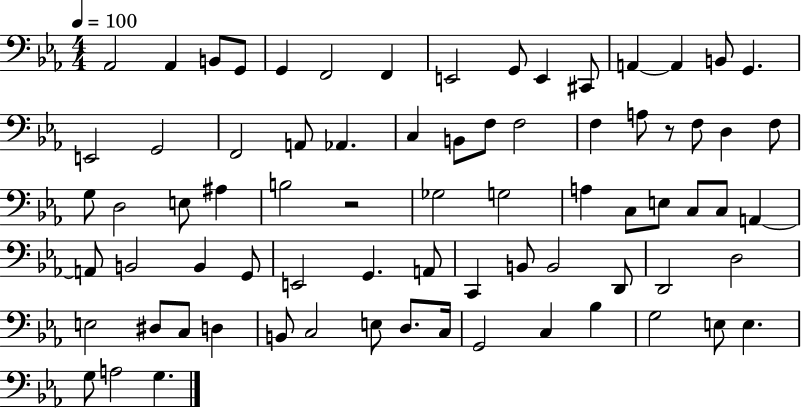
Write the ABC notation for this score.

X:1
T:
M:4/4
L:1/8
Q:1/4=100
K:Eb clef=bass
A,,4 A,,2 =B,, G,, | G,,2 F,,4 F,,2 | =E,,4 G,, =E,,2 ^C,, | =A,,2- =A,,2 =B,, G,,3 |
=E,,4 G,,4 | F,,4 =A,, _A,,3 | C,2 =B,, F, F,4 | F,2 =A, z F, D,2 F, |
G, D,4 =E, ^A,2 | =B,4 z4 | _G,4 =G,4 | =A,2 C, =E, C, C, =A,,2- |
=A,, =B,,4 =B,,2 G,, | =E,,4 G,,3 =A,, | C,,2 =B,, =B,,4 D,, | D,,4 D,4 |
=E,4 ^D, C, =D,2 | =B,, C,4 =E, D,3/2 C,/2 | G,,4 C,2 B,2 | G,4 =E, =E,3 |
G, =A,4 G,3 |]